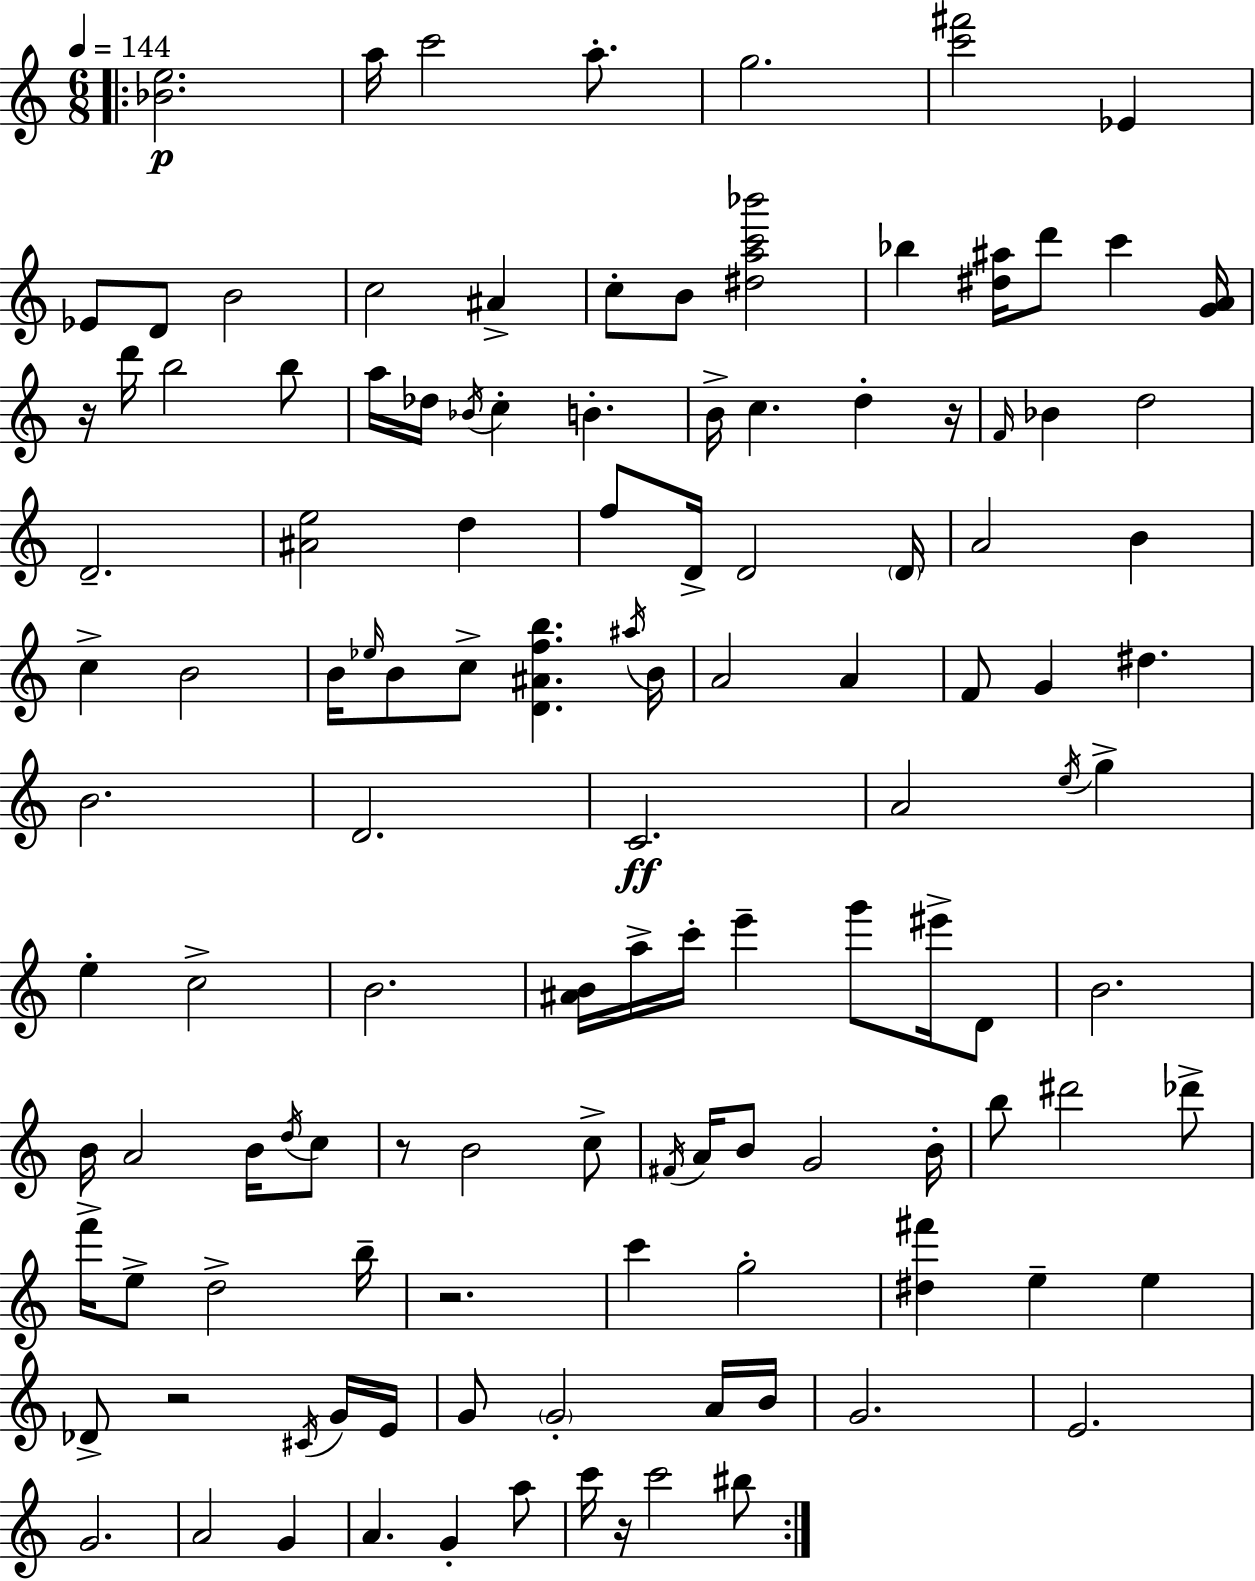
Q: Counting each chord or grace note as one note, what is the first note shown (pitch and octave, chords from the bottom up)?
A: [Bb4,E5]